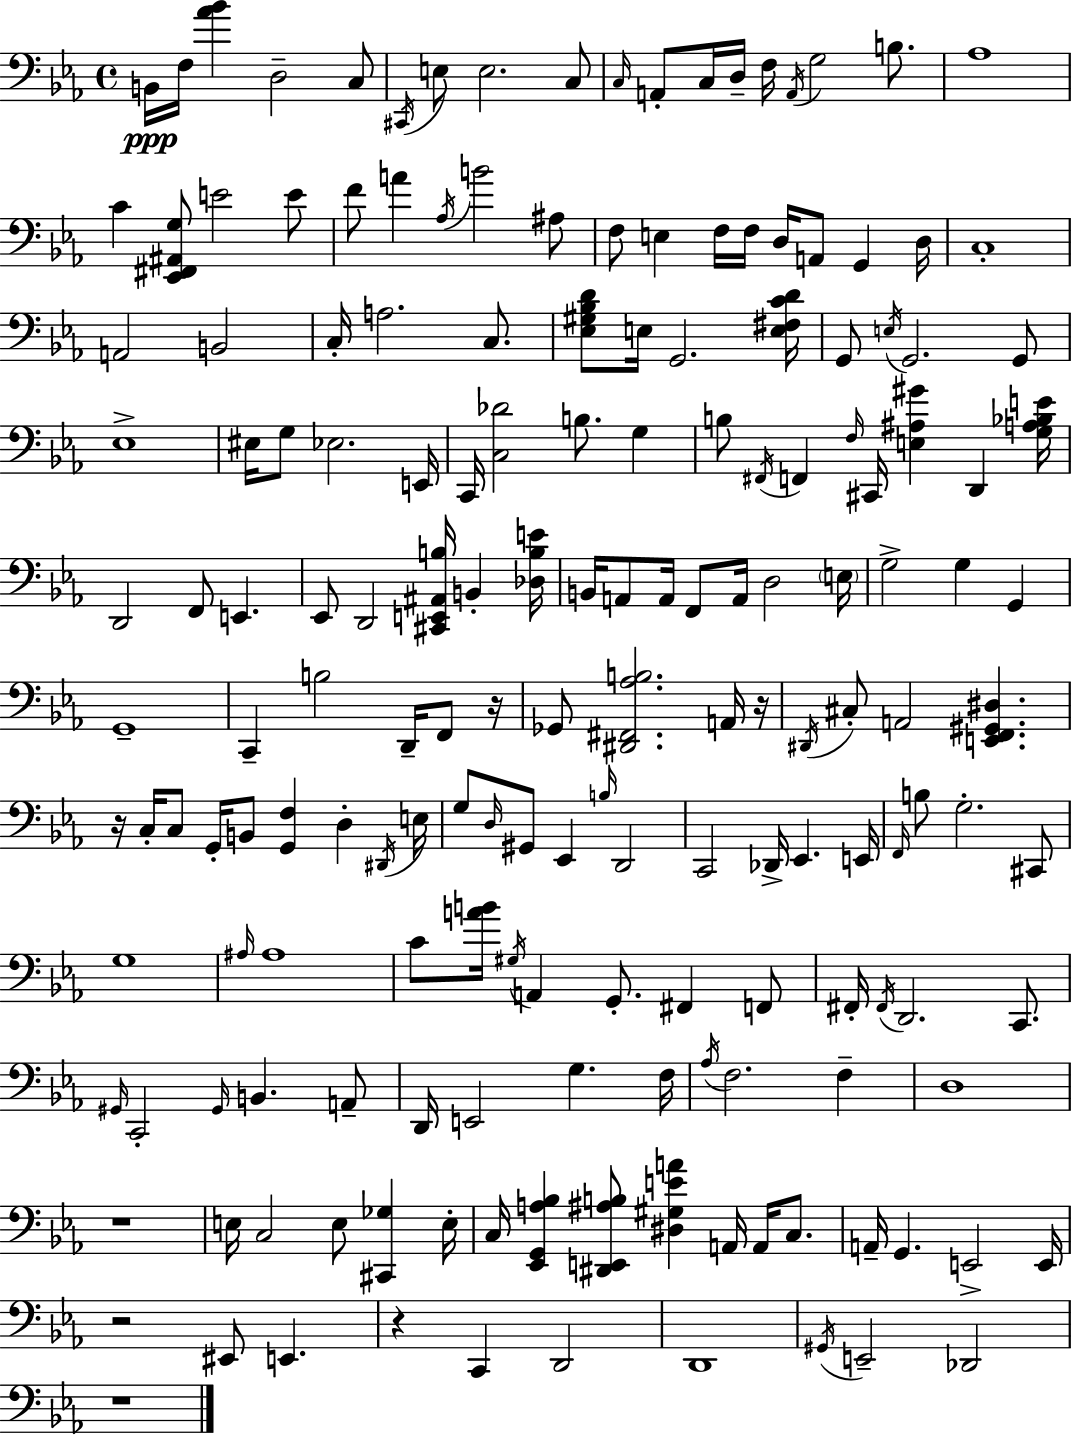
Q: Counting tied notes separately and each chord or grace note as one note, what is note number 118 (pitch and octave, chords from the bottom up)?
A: C#2